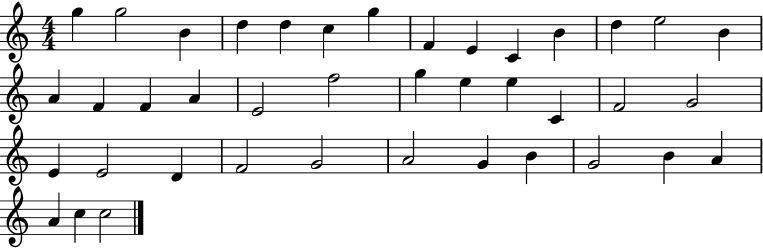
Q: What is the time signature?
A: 4/4